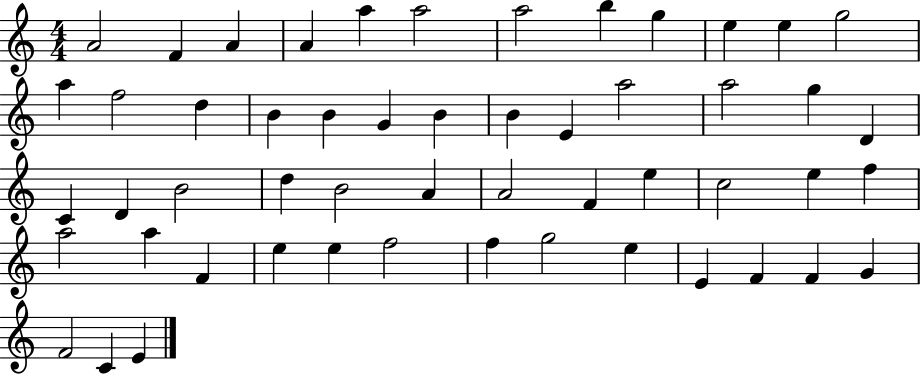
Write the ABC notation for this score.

X:1
T:
M:4/4
L:1/8
K:C
A4 F2 A2 | A2 a2 a4 | a4 b2 g2 | e2 e2 g4 |
a2 f4 d2 | B2 B2 G2 B2 | B2 E2 a4 | a4 g2 D2 |
C2 D2 B4 | d2 B4 A2 | A4 F2 e2 | c4 e2 f2 |
a4 a2 F2 | e2 e2 f4 | f2 g4 e2 | E2 F2 F2 G2 |
F4 C2 E2 |]